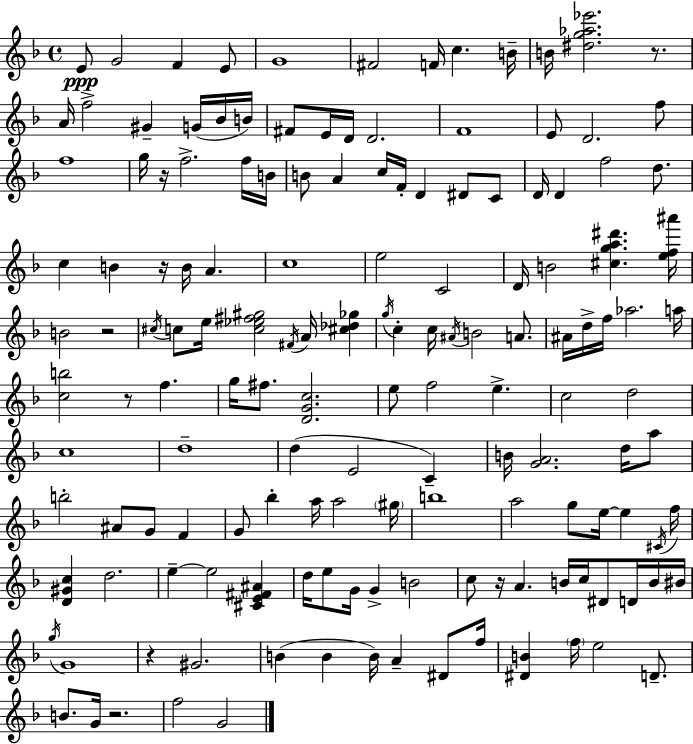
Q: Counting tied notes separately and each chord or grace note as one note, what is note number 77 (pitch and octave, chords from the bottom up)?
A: E5